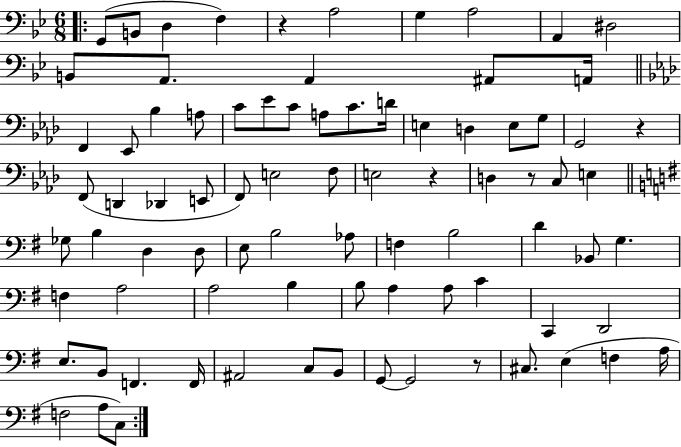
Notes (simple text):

G2/e B2/e D3/q F3/q R/q A3/h G3/q A3/h A2/q D#3/h B2/e A2/e. A2/q A#2/e A2/s F2/q Eb2/e Bb3/q A3/e C4/e Eb4/e C4/e A3/e C4/e. D4/s E3/q D3/q E3/e G3/e G2/h R/q F2/e D2/q Db2/q E2/e F2/e E3/h F3/e E3/h R/q D3/q R/e C3/e E3/q Gb3/e B3/q D3/q D3/e E3/e B3/h Ab3/e F3/q B3/h D4/q Bb2/e G3/q. F3/q A3/h A3/h B3/q B3/e A3/q A3/e C4/q C2/q D2/h E3/e. B2/e F2/q. F2/s A#2/h C3/e B2/e G2/e G2/h R/e C#3/e. E3/q F3/q A3/s F3/h A3/e C3/e